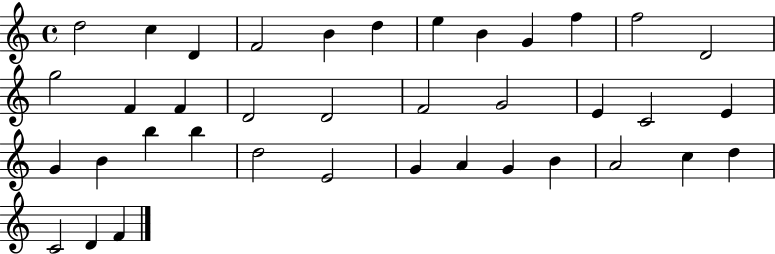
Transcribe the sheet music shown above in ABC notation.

X:1
T:
M:C
L:1/8
K:C
d4 c2 D2 | F4 B2 d2 | e2 B2 G2 f2 | f4 D4 |
g4 F2 F2 | D4 D4 | F4 G4 | E2 C4 E2 |
G2 B2 b2 b2 | d4 E4 | G2 A2 G2 B2 | A4 c2 d2 |
C4 D2 F2 |]